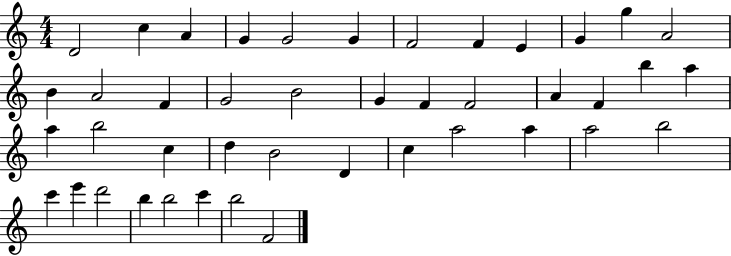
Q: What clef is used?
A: treble